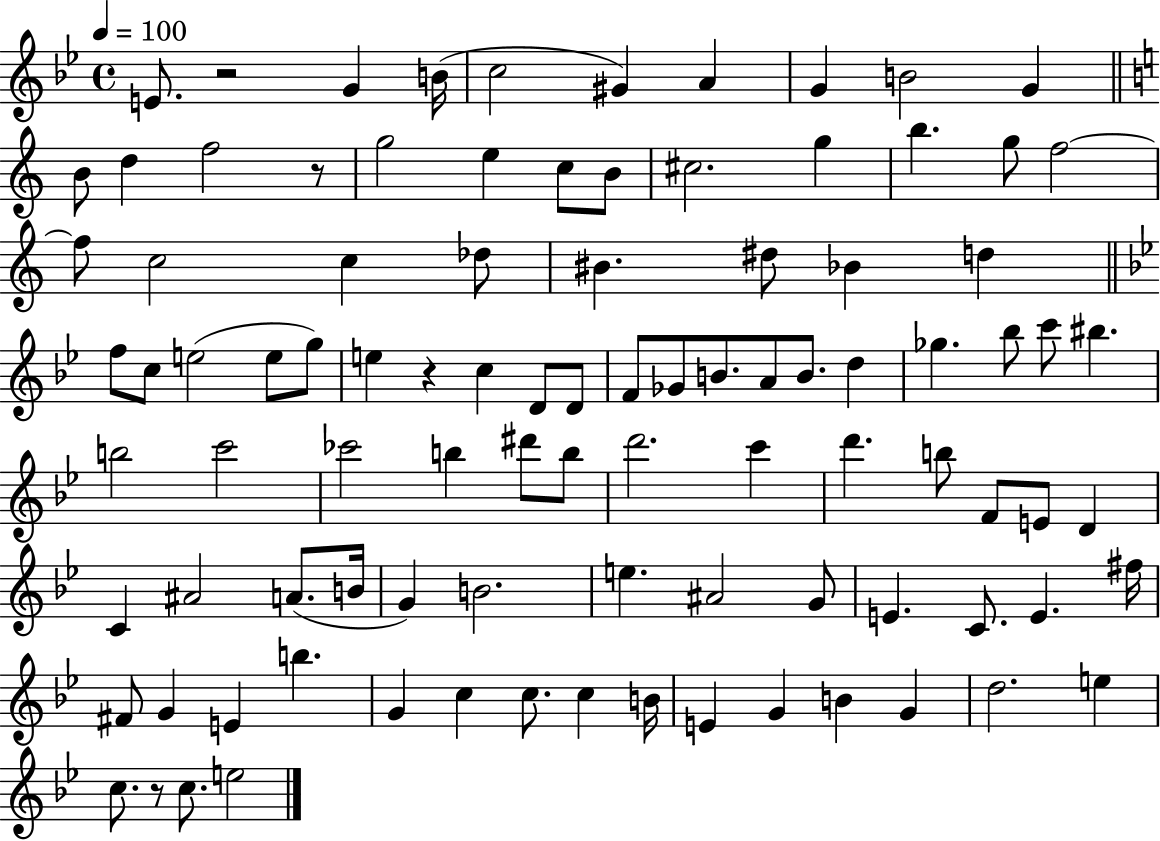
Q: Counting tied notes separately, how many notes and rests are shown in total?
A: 96